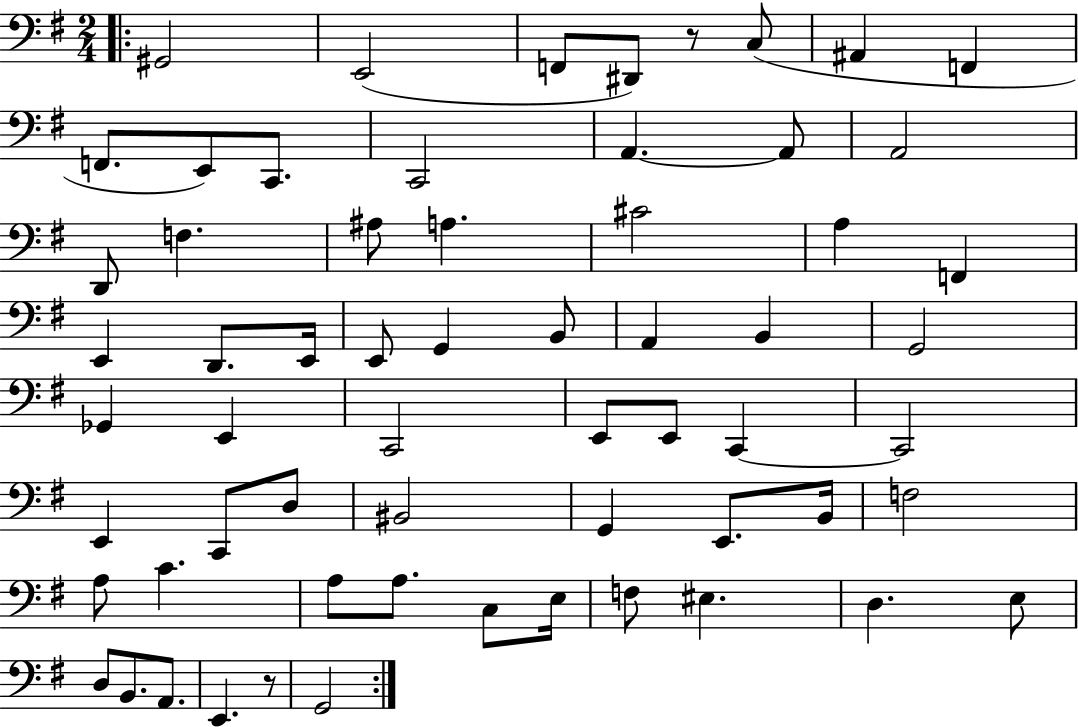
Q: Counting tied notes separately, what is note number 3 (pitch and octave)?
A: F2